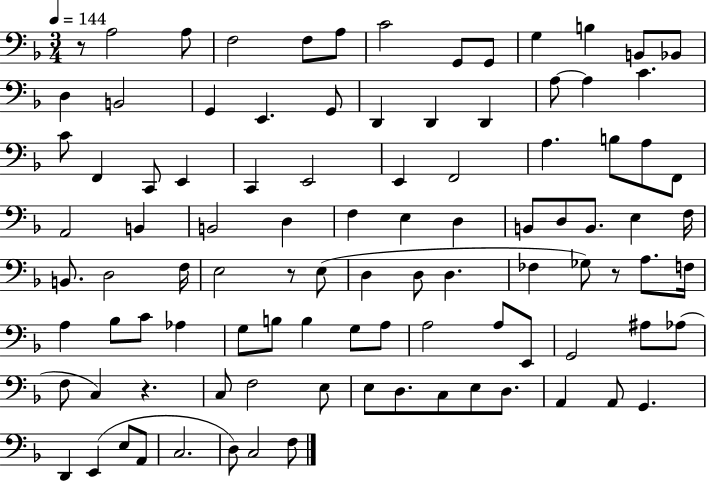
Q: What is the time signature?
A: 3/4